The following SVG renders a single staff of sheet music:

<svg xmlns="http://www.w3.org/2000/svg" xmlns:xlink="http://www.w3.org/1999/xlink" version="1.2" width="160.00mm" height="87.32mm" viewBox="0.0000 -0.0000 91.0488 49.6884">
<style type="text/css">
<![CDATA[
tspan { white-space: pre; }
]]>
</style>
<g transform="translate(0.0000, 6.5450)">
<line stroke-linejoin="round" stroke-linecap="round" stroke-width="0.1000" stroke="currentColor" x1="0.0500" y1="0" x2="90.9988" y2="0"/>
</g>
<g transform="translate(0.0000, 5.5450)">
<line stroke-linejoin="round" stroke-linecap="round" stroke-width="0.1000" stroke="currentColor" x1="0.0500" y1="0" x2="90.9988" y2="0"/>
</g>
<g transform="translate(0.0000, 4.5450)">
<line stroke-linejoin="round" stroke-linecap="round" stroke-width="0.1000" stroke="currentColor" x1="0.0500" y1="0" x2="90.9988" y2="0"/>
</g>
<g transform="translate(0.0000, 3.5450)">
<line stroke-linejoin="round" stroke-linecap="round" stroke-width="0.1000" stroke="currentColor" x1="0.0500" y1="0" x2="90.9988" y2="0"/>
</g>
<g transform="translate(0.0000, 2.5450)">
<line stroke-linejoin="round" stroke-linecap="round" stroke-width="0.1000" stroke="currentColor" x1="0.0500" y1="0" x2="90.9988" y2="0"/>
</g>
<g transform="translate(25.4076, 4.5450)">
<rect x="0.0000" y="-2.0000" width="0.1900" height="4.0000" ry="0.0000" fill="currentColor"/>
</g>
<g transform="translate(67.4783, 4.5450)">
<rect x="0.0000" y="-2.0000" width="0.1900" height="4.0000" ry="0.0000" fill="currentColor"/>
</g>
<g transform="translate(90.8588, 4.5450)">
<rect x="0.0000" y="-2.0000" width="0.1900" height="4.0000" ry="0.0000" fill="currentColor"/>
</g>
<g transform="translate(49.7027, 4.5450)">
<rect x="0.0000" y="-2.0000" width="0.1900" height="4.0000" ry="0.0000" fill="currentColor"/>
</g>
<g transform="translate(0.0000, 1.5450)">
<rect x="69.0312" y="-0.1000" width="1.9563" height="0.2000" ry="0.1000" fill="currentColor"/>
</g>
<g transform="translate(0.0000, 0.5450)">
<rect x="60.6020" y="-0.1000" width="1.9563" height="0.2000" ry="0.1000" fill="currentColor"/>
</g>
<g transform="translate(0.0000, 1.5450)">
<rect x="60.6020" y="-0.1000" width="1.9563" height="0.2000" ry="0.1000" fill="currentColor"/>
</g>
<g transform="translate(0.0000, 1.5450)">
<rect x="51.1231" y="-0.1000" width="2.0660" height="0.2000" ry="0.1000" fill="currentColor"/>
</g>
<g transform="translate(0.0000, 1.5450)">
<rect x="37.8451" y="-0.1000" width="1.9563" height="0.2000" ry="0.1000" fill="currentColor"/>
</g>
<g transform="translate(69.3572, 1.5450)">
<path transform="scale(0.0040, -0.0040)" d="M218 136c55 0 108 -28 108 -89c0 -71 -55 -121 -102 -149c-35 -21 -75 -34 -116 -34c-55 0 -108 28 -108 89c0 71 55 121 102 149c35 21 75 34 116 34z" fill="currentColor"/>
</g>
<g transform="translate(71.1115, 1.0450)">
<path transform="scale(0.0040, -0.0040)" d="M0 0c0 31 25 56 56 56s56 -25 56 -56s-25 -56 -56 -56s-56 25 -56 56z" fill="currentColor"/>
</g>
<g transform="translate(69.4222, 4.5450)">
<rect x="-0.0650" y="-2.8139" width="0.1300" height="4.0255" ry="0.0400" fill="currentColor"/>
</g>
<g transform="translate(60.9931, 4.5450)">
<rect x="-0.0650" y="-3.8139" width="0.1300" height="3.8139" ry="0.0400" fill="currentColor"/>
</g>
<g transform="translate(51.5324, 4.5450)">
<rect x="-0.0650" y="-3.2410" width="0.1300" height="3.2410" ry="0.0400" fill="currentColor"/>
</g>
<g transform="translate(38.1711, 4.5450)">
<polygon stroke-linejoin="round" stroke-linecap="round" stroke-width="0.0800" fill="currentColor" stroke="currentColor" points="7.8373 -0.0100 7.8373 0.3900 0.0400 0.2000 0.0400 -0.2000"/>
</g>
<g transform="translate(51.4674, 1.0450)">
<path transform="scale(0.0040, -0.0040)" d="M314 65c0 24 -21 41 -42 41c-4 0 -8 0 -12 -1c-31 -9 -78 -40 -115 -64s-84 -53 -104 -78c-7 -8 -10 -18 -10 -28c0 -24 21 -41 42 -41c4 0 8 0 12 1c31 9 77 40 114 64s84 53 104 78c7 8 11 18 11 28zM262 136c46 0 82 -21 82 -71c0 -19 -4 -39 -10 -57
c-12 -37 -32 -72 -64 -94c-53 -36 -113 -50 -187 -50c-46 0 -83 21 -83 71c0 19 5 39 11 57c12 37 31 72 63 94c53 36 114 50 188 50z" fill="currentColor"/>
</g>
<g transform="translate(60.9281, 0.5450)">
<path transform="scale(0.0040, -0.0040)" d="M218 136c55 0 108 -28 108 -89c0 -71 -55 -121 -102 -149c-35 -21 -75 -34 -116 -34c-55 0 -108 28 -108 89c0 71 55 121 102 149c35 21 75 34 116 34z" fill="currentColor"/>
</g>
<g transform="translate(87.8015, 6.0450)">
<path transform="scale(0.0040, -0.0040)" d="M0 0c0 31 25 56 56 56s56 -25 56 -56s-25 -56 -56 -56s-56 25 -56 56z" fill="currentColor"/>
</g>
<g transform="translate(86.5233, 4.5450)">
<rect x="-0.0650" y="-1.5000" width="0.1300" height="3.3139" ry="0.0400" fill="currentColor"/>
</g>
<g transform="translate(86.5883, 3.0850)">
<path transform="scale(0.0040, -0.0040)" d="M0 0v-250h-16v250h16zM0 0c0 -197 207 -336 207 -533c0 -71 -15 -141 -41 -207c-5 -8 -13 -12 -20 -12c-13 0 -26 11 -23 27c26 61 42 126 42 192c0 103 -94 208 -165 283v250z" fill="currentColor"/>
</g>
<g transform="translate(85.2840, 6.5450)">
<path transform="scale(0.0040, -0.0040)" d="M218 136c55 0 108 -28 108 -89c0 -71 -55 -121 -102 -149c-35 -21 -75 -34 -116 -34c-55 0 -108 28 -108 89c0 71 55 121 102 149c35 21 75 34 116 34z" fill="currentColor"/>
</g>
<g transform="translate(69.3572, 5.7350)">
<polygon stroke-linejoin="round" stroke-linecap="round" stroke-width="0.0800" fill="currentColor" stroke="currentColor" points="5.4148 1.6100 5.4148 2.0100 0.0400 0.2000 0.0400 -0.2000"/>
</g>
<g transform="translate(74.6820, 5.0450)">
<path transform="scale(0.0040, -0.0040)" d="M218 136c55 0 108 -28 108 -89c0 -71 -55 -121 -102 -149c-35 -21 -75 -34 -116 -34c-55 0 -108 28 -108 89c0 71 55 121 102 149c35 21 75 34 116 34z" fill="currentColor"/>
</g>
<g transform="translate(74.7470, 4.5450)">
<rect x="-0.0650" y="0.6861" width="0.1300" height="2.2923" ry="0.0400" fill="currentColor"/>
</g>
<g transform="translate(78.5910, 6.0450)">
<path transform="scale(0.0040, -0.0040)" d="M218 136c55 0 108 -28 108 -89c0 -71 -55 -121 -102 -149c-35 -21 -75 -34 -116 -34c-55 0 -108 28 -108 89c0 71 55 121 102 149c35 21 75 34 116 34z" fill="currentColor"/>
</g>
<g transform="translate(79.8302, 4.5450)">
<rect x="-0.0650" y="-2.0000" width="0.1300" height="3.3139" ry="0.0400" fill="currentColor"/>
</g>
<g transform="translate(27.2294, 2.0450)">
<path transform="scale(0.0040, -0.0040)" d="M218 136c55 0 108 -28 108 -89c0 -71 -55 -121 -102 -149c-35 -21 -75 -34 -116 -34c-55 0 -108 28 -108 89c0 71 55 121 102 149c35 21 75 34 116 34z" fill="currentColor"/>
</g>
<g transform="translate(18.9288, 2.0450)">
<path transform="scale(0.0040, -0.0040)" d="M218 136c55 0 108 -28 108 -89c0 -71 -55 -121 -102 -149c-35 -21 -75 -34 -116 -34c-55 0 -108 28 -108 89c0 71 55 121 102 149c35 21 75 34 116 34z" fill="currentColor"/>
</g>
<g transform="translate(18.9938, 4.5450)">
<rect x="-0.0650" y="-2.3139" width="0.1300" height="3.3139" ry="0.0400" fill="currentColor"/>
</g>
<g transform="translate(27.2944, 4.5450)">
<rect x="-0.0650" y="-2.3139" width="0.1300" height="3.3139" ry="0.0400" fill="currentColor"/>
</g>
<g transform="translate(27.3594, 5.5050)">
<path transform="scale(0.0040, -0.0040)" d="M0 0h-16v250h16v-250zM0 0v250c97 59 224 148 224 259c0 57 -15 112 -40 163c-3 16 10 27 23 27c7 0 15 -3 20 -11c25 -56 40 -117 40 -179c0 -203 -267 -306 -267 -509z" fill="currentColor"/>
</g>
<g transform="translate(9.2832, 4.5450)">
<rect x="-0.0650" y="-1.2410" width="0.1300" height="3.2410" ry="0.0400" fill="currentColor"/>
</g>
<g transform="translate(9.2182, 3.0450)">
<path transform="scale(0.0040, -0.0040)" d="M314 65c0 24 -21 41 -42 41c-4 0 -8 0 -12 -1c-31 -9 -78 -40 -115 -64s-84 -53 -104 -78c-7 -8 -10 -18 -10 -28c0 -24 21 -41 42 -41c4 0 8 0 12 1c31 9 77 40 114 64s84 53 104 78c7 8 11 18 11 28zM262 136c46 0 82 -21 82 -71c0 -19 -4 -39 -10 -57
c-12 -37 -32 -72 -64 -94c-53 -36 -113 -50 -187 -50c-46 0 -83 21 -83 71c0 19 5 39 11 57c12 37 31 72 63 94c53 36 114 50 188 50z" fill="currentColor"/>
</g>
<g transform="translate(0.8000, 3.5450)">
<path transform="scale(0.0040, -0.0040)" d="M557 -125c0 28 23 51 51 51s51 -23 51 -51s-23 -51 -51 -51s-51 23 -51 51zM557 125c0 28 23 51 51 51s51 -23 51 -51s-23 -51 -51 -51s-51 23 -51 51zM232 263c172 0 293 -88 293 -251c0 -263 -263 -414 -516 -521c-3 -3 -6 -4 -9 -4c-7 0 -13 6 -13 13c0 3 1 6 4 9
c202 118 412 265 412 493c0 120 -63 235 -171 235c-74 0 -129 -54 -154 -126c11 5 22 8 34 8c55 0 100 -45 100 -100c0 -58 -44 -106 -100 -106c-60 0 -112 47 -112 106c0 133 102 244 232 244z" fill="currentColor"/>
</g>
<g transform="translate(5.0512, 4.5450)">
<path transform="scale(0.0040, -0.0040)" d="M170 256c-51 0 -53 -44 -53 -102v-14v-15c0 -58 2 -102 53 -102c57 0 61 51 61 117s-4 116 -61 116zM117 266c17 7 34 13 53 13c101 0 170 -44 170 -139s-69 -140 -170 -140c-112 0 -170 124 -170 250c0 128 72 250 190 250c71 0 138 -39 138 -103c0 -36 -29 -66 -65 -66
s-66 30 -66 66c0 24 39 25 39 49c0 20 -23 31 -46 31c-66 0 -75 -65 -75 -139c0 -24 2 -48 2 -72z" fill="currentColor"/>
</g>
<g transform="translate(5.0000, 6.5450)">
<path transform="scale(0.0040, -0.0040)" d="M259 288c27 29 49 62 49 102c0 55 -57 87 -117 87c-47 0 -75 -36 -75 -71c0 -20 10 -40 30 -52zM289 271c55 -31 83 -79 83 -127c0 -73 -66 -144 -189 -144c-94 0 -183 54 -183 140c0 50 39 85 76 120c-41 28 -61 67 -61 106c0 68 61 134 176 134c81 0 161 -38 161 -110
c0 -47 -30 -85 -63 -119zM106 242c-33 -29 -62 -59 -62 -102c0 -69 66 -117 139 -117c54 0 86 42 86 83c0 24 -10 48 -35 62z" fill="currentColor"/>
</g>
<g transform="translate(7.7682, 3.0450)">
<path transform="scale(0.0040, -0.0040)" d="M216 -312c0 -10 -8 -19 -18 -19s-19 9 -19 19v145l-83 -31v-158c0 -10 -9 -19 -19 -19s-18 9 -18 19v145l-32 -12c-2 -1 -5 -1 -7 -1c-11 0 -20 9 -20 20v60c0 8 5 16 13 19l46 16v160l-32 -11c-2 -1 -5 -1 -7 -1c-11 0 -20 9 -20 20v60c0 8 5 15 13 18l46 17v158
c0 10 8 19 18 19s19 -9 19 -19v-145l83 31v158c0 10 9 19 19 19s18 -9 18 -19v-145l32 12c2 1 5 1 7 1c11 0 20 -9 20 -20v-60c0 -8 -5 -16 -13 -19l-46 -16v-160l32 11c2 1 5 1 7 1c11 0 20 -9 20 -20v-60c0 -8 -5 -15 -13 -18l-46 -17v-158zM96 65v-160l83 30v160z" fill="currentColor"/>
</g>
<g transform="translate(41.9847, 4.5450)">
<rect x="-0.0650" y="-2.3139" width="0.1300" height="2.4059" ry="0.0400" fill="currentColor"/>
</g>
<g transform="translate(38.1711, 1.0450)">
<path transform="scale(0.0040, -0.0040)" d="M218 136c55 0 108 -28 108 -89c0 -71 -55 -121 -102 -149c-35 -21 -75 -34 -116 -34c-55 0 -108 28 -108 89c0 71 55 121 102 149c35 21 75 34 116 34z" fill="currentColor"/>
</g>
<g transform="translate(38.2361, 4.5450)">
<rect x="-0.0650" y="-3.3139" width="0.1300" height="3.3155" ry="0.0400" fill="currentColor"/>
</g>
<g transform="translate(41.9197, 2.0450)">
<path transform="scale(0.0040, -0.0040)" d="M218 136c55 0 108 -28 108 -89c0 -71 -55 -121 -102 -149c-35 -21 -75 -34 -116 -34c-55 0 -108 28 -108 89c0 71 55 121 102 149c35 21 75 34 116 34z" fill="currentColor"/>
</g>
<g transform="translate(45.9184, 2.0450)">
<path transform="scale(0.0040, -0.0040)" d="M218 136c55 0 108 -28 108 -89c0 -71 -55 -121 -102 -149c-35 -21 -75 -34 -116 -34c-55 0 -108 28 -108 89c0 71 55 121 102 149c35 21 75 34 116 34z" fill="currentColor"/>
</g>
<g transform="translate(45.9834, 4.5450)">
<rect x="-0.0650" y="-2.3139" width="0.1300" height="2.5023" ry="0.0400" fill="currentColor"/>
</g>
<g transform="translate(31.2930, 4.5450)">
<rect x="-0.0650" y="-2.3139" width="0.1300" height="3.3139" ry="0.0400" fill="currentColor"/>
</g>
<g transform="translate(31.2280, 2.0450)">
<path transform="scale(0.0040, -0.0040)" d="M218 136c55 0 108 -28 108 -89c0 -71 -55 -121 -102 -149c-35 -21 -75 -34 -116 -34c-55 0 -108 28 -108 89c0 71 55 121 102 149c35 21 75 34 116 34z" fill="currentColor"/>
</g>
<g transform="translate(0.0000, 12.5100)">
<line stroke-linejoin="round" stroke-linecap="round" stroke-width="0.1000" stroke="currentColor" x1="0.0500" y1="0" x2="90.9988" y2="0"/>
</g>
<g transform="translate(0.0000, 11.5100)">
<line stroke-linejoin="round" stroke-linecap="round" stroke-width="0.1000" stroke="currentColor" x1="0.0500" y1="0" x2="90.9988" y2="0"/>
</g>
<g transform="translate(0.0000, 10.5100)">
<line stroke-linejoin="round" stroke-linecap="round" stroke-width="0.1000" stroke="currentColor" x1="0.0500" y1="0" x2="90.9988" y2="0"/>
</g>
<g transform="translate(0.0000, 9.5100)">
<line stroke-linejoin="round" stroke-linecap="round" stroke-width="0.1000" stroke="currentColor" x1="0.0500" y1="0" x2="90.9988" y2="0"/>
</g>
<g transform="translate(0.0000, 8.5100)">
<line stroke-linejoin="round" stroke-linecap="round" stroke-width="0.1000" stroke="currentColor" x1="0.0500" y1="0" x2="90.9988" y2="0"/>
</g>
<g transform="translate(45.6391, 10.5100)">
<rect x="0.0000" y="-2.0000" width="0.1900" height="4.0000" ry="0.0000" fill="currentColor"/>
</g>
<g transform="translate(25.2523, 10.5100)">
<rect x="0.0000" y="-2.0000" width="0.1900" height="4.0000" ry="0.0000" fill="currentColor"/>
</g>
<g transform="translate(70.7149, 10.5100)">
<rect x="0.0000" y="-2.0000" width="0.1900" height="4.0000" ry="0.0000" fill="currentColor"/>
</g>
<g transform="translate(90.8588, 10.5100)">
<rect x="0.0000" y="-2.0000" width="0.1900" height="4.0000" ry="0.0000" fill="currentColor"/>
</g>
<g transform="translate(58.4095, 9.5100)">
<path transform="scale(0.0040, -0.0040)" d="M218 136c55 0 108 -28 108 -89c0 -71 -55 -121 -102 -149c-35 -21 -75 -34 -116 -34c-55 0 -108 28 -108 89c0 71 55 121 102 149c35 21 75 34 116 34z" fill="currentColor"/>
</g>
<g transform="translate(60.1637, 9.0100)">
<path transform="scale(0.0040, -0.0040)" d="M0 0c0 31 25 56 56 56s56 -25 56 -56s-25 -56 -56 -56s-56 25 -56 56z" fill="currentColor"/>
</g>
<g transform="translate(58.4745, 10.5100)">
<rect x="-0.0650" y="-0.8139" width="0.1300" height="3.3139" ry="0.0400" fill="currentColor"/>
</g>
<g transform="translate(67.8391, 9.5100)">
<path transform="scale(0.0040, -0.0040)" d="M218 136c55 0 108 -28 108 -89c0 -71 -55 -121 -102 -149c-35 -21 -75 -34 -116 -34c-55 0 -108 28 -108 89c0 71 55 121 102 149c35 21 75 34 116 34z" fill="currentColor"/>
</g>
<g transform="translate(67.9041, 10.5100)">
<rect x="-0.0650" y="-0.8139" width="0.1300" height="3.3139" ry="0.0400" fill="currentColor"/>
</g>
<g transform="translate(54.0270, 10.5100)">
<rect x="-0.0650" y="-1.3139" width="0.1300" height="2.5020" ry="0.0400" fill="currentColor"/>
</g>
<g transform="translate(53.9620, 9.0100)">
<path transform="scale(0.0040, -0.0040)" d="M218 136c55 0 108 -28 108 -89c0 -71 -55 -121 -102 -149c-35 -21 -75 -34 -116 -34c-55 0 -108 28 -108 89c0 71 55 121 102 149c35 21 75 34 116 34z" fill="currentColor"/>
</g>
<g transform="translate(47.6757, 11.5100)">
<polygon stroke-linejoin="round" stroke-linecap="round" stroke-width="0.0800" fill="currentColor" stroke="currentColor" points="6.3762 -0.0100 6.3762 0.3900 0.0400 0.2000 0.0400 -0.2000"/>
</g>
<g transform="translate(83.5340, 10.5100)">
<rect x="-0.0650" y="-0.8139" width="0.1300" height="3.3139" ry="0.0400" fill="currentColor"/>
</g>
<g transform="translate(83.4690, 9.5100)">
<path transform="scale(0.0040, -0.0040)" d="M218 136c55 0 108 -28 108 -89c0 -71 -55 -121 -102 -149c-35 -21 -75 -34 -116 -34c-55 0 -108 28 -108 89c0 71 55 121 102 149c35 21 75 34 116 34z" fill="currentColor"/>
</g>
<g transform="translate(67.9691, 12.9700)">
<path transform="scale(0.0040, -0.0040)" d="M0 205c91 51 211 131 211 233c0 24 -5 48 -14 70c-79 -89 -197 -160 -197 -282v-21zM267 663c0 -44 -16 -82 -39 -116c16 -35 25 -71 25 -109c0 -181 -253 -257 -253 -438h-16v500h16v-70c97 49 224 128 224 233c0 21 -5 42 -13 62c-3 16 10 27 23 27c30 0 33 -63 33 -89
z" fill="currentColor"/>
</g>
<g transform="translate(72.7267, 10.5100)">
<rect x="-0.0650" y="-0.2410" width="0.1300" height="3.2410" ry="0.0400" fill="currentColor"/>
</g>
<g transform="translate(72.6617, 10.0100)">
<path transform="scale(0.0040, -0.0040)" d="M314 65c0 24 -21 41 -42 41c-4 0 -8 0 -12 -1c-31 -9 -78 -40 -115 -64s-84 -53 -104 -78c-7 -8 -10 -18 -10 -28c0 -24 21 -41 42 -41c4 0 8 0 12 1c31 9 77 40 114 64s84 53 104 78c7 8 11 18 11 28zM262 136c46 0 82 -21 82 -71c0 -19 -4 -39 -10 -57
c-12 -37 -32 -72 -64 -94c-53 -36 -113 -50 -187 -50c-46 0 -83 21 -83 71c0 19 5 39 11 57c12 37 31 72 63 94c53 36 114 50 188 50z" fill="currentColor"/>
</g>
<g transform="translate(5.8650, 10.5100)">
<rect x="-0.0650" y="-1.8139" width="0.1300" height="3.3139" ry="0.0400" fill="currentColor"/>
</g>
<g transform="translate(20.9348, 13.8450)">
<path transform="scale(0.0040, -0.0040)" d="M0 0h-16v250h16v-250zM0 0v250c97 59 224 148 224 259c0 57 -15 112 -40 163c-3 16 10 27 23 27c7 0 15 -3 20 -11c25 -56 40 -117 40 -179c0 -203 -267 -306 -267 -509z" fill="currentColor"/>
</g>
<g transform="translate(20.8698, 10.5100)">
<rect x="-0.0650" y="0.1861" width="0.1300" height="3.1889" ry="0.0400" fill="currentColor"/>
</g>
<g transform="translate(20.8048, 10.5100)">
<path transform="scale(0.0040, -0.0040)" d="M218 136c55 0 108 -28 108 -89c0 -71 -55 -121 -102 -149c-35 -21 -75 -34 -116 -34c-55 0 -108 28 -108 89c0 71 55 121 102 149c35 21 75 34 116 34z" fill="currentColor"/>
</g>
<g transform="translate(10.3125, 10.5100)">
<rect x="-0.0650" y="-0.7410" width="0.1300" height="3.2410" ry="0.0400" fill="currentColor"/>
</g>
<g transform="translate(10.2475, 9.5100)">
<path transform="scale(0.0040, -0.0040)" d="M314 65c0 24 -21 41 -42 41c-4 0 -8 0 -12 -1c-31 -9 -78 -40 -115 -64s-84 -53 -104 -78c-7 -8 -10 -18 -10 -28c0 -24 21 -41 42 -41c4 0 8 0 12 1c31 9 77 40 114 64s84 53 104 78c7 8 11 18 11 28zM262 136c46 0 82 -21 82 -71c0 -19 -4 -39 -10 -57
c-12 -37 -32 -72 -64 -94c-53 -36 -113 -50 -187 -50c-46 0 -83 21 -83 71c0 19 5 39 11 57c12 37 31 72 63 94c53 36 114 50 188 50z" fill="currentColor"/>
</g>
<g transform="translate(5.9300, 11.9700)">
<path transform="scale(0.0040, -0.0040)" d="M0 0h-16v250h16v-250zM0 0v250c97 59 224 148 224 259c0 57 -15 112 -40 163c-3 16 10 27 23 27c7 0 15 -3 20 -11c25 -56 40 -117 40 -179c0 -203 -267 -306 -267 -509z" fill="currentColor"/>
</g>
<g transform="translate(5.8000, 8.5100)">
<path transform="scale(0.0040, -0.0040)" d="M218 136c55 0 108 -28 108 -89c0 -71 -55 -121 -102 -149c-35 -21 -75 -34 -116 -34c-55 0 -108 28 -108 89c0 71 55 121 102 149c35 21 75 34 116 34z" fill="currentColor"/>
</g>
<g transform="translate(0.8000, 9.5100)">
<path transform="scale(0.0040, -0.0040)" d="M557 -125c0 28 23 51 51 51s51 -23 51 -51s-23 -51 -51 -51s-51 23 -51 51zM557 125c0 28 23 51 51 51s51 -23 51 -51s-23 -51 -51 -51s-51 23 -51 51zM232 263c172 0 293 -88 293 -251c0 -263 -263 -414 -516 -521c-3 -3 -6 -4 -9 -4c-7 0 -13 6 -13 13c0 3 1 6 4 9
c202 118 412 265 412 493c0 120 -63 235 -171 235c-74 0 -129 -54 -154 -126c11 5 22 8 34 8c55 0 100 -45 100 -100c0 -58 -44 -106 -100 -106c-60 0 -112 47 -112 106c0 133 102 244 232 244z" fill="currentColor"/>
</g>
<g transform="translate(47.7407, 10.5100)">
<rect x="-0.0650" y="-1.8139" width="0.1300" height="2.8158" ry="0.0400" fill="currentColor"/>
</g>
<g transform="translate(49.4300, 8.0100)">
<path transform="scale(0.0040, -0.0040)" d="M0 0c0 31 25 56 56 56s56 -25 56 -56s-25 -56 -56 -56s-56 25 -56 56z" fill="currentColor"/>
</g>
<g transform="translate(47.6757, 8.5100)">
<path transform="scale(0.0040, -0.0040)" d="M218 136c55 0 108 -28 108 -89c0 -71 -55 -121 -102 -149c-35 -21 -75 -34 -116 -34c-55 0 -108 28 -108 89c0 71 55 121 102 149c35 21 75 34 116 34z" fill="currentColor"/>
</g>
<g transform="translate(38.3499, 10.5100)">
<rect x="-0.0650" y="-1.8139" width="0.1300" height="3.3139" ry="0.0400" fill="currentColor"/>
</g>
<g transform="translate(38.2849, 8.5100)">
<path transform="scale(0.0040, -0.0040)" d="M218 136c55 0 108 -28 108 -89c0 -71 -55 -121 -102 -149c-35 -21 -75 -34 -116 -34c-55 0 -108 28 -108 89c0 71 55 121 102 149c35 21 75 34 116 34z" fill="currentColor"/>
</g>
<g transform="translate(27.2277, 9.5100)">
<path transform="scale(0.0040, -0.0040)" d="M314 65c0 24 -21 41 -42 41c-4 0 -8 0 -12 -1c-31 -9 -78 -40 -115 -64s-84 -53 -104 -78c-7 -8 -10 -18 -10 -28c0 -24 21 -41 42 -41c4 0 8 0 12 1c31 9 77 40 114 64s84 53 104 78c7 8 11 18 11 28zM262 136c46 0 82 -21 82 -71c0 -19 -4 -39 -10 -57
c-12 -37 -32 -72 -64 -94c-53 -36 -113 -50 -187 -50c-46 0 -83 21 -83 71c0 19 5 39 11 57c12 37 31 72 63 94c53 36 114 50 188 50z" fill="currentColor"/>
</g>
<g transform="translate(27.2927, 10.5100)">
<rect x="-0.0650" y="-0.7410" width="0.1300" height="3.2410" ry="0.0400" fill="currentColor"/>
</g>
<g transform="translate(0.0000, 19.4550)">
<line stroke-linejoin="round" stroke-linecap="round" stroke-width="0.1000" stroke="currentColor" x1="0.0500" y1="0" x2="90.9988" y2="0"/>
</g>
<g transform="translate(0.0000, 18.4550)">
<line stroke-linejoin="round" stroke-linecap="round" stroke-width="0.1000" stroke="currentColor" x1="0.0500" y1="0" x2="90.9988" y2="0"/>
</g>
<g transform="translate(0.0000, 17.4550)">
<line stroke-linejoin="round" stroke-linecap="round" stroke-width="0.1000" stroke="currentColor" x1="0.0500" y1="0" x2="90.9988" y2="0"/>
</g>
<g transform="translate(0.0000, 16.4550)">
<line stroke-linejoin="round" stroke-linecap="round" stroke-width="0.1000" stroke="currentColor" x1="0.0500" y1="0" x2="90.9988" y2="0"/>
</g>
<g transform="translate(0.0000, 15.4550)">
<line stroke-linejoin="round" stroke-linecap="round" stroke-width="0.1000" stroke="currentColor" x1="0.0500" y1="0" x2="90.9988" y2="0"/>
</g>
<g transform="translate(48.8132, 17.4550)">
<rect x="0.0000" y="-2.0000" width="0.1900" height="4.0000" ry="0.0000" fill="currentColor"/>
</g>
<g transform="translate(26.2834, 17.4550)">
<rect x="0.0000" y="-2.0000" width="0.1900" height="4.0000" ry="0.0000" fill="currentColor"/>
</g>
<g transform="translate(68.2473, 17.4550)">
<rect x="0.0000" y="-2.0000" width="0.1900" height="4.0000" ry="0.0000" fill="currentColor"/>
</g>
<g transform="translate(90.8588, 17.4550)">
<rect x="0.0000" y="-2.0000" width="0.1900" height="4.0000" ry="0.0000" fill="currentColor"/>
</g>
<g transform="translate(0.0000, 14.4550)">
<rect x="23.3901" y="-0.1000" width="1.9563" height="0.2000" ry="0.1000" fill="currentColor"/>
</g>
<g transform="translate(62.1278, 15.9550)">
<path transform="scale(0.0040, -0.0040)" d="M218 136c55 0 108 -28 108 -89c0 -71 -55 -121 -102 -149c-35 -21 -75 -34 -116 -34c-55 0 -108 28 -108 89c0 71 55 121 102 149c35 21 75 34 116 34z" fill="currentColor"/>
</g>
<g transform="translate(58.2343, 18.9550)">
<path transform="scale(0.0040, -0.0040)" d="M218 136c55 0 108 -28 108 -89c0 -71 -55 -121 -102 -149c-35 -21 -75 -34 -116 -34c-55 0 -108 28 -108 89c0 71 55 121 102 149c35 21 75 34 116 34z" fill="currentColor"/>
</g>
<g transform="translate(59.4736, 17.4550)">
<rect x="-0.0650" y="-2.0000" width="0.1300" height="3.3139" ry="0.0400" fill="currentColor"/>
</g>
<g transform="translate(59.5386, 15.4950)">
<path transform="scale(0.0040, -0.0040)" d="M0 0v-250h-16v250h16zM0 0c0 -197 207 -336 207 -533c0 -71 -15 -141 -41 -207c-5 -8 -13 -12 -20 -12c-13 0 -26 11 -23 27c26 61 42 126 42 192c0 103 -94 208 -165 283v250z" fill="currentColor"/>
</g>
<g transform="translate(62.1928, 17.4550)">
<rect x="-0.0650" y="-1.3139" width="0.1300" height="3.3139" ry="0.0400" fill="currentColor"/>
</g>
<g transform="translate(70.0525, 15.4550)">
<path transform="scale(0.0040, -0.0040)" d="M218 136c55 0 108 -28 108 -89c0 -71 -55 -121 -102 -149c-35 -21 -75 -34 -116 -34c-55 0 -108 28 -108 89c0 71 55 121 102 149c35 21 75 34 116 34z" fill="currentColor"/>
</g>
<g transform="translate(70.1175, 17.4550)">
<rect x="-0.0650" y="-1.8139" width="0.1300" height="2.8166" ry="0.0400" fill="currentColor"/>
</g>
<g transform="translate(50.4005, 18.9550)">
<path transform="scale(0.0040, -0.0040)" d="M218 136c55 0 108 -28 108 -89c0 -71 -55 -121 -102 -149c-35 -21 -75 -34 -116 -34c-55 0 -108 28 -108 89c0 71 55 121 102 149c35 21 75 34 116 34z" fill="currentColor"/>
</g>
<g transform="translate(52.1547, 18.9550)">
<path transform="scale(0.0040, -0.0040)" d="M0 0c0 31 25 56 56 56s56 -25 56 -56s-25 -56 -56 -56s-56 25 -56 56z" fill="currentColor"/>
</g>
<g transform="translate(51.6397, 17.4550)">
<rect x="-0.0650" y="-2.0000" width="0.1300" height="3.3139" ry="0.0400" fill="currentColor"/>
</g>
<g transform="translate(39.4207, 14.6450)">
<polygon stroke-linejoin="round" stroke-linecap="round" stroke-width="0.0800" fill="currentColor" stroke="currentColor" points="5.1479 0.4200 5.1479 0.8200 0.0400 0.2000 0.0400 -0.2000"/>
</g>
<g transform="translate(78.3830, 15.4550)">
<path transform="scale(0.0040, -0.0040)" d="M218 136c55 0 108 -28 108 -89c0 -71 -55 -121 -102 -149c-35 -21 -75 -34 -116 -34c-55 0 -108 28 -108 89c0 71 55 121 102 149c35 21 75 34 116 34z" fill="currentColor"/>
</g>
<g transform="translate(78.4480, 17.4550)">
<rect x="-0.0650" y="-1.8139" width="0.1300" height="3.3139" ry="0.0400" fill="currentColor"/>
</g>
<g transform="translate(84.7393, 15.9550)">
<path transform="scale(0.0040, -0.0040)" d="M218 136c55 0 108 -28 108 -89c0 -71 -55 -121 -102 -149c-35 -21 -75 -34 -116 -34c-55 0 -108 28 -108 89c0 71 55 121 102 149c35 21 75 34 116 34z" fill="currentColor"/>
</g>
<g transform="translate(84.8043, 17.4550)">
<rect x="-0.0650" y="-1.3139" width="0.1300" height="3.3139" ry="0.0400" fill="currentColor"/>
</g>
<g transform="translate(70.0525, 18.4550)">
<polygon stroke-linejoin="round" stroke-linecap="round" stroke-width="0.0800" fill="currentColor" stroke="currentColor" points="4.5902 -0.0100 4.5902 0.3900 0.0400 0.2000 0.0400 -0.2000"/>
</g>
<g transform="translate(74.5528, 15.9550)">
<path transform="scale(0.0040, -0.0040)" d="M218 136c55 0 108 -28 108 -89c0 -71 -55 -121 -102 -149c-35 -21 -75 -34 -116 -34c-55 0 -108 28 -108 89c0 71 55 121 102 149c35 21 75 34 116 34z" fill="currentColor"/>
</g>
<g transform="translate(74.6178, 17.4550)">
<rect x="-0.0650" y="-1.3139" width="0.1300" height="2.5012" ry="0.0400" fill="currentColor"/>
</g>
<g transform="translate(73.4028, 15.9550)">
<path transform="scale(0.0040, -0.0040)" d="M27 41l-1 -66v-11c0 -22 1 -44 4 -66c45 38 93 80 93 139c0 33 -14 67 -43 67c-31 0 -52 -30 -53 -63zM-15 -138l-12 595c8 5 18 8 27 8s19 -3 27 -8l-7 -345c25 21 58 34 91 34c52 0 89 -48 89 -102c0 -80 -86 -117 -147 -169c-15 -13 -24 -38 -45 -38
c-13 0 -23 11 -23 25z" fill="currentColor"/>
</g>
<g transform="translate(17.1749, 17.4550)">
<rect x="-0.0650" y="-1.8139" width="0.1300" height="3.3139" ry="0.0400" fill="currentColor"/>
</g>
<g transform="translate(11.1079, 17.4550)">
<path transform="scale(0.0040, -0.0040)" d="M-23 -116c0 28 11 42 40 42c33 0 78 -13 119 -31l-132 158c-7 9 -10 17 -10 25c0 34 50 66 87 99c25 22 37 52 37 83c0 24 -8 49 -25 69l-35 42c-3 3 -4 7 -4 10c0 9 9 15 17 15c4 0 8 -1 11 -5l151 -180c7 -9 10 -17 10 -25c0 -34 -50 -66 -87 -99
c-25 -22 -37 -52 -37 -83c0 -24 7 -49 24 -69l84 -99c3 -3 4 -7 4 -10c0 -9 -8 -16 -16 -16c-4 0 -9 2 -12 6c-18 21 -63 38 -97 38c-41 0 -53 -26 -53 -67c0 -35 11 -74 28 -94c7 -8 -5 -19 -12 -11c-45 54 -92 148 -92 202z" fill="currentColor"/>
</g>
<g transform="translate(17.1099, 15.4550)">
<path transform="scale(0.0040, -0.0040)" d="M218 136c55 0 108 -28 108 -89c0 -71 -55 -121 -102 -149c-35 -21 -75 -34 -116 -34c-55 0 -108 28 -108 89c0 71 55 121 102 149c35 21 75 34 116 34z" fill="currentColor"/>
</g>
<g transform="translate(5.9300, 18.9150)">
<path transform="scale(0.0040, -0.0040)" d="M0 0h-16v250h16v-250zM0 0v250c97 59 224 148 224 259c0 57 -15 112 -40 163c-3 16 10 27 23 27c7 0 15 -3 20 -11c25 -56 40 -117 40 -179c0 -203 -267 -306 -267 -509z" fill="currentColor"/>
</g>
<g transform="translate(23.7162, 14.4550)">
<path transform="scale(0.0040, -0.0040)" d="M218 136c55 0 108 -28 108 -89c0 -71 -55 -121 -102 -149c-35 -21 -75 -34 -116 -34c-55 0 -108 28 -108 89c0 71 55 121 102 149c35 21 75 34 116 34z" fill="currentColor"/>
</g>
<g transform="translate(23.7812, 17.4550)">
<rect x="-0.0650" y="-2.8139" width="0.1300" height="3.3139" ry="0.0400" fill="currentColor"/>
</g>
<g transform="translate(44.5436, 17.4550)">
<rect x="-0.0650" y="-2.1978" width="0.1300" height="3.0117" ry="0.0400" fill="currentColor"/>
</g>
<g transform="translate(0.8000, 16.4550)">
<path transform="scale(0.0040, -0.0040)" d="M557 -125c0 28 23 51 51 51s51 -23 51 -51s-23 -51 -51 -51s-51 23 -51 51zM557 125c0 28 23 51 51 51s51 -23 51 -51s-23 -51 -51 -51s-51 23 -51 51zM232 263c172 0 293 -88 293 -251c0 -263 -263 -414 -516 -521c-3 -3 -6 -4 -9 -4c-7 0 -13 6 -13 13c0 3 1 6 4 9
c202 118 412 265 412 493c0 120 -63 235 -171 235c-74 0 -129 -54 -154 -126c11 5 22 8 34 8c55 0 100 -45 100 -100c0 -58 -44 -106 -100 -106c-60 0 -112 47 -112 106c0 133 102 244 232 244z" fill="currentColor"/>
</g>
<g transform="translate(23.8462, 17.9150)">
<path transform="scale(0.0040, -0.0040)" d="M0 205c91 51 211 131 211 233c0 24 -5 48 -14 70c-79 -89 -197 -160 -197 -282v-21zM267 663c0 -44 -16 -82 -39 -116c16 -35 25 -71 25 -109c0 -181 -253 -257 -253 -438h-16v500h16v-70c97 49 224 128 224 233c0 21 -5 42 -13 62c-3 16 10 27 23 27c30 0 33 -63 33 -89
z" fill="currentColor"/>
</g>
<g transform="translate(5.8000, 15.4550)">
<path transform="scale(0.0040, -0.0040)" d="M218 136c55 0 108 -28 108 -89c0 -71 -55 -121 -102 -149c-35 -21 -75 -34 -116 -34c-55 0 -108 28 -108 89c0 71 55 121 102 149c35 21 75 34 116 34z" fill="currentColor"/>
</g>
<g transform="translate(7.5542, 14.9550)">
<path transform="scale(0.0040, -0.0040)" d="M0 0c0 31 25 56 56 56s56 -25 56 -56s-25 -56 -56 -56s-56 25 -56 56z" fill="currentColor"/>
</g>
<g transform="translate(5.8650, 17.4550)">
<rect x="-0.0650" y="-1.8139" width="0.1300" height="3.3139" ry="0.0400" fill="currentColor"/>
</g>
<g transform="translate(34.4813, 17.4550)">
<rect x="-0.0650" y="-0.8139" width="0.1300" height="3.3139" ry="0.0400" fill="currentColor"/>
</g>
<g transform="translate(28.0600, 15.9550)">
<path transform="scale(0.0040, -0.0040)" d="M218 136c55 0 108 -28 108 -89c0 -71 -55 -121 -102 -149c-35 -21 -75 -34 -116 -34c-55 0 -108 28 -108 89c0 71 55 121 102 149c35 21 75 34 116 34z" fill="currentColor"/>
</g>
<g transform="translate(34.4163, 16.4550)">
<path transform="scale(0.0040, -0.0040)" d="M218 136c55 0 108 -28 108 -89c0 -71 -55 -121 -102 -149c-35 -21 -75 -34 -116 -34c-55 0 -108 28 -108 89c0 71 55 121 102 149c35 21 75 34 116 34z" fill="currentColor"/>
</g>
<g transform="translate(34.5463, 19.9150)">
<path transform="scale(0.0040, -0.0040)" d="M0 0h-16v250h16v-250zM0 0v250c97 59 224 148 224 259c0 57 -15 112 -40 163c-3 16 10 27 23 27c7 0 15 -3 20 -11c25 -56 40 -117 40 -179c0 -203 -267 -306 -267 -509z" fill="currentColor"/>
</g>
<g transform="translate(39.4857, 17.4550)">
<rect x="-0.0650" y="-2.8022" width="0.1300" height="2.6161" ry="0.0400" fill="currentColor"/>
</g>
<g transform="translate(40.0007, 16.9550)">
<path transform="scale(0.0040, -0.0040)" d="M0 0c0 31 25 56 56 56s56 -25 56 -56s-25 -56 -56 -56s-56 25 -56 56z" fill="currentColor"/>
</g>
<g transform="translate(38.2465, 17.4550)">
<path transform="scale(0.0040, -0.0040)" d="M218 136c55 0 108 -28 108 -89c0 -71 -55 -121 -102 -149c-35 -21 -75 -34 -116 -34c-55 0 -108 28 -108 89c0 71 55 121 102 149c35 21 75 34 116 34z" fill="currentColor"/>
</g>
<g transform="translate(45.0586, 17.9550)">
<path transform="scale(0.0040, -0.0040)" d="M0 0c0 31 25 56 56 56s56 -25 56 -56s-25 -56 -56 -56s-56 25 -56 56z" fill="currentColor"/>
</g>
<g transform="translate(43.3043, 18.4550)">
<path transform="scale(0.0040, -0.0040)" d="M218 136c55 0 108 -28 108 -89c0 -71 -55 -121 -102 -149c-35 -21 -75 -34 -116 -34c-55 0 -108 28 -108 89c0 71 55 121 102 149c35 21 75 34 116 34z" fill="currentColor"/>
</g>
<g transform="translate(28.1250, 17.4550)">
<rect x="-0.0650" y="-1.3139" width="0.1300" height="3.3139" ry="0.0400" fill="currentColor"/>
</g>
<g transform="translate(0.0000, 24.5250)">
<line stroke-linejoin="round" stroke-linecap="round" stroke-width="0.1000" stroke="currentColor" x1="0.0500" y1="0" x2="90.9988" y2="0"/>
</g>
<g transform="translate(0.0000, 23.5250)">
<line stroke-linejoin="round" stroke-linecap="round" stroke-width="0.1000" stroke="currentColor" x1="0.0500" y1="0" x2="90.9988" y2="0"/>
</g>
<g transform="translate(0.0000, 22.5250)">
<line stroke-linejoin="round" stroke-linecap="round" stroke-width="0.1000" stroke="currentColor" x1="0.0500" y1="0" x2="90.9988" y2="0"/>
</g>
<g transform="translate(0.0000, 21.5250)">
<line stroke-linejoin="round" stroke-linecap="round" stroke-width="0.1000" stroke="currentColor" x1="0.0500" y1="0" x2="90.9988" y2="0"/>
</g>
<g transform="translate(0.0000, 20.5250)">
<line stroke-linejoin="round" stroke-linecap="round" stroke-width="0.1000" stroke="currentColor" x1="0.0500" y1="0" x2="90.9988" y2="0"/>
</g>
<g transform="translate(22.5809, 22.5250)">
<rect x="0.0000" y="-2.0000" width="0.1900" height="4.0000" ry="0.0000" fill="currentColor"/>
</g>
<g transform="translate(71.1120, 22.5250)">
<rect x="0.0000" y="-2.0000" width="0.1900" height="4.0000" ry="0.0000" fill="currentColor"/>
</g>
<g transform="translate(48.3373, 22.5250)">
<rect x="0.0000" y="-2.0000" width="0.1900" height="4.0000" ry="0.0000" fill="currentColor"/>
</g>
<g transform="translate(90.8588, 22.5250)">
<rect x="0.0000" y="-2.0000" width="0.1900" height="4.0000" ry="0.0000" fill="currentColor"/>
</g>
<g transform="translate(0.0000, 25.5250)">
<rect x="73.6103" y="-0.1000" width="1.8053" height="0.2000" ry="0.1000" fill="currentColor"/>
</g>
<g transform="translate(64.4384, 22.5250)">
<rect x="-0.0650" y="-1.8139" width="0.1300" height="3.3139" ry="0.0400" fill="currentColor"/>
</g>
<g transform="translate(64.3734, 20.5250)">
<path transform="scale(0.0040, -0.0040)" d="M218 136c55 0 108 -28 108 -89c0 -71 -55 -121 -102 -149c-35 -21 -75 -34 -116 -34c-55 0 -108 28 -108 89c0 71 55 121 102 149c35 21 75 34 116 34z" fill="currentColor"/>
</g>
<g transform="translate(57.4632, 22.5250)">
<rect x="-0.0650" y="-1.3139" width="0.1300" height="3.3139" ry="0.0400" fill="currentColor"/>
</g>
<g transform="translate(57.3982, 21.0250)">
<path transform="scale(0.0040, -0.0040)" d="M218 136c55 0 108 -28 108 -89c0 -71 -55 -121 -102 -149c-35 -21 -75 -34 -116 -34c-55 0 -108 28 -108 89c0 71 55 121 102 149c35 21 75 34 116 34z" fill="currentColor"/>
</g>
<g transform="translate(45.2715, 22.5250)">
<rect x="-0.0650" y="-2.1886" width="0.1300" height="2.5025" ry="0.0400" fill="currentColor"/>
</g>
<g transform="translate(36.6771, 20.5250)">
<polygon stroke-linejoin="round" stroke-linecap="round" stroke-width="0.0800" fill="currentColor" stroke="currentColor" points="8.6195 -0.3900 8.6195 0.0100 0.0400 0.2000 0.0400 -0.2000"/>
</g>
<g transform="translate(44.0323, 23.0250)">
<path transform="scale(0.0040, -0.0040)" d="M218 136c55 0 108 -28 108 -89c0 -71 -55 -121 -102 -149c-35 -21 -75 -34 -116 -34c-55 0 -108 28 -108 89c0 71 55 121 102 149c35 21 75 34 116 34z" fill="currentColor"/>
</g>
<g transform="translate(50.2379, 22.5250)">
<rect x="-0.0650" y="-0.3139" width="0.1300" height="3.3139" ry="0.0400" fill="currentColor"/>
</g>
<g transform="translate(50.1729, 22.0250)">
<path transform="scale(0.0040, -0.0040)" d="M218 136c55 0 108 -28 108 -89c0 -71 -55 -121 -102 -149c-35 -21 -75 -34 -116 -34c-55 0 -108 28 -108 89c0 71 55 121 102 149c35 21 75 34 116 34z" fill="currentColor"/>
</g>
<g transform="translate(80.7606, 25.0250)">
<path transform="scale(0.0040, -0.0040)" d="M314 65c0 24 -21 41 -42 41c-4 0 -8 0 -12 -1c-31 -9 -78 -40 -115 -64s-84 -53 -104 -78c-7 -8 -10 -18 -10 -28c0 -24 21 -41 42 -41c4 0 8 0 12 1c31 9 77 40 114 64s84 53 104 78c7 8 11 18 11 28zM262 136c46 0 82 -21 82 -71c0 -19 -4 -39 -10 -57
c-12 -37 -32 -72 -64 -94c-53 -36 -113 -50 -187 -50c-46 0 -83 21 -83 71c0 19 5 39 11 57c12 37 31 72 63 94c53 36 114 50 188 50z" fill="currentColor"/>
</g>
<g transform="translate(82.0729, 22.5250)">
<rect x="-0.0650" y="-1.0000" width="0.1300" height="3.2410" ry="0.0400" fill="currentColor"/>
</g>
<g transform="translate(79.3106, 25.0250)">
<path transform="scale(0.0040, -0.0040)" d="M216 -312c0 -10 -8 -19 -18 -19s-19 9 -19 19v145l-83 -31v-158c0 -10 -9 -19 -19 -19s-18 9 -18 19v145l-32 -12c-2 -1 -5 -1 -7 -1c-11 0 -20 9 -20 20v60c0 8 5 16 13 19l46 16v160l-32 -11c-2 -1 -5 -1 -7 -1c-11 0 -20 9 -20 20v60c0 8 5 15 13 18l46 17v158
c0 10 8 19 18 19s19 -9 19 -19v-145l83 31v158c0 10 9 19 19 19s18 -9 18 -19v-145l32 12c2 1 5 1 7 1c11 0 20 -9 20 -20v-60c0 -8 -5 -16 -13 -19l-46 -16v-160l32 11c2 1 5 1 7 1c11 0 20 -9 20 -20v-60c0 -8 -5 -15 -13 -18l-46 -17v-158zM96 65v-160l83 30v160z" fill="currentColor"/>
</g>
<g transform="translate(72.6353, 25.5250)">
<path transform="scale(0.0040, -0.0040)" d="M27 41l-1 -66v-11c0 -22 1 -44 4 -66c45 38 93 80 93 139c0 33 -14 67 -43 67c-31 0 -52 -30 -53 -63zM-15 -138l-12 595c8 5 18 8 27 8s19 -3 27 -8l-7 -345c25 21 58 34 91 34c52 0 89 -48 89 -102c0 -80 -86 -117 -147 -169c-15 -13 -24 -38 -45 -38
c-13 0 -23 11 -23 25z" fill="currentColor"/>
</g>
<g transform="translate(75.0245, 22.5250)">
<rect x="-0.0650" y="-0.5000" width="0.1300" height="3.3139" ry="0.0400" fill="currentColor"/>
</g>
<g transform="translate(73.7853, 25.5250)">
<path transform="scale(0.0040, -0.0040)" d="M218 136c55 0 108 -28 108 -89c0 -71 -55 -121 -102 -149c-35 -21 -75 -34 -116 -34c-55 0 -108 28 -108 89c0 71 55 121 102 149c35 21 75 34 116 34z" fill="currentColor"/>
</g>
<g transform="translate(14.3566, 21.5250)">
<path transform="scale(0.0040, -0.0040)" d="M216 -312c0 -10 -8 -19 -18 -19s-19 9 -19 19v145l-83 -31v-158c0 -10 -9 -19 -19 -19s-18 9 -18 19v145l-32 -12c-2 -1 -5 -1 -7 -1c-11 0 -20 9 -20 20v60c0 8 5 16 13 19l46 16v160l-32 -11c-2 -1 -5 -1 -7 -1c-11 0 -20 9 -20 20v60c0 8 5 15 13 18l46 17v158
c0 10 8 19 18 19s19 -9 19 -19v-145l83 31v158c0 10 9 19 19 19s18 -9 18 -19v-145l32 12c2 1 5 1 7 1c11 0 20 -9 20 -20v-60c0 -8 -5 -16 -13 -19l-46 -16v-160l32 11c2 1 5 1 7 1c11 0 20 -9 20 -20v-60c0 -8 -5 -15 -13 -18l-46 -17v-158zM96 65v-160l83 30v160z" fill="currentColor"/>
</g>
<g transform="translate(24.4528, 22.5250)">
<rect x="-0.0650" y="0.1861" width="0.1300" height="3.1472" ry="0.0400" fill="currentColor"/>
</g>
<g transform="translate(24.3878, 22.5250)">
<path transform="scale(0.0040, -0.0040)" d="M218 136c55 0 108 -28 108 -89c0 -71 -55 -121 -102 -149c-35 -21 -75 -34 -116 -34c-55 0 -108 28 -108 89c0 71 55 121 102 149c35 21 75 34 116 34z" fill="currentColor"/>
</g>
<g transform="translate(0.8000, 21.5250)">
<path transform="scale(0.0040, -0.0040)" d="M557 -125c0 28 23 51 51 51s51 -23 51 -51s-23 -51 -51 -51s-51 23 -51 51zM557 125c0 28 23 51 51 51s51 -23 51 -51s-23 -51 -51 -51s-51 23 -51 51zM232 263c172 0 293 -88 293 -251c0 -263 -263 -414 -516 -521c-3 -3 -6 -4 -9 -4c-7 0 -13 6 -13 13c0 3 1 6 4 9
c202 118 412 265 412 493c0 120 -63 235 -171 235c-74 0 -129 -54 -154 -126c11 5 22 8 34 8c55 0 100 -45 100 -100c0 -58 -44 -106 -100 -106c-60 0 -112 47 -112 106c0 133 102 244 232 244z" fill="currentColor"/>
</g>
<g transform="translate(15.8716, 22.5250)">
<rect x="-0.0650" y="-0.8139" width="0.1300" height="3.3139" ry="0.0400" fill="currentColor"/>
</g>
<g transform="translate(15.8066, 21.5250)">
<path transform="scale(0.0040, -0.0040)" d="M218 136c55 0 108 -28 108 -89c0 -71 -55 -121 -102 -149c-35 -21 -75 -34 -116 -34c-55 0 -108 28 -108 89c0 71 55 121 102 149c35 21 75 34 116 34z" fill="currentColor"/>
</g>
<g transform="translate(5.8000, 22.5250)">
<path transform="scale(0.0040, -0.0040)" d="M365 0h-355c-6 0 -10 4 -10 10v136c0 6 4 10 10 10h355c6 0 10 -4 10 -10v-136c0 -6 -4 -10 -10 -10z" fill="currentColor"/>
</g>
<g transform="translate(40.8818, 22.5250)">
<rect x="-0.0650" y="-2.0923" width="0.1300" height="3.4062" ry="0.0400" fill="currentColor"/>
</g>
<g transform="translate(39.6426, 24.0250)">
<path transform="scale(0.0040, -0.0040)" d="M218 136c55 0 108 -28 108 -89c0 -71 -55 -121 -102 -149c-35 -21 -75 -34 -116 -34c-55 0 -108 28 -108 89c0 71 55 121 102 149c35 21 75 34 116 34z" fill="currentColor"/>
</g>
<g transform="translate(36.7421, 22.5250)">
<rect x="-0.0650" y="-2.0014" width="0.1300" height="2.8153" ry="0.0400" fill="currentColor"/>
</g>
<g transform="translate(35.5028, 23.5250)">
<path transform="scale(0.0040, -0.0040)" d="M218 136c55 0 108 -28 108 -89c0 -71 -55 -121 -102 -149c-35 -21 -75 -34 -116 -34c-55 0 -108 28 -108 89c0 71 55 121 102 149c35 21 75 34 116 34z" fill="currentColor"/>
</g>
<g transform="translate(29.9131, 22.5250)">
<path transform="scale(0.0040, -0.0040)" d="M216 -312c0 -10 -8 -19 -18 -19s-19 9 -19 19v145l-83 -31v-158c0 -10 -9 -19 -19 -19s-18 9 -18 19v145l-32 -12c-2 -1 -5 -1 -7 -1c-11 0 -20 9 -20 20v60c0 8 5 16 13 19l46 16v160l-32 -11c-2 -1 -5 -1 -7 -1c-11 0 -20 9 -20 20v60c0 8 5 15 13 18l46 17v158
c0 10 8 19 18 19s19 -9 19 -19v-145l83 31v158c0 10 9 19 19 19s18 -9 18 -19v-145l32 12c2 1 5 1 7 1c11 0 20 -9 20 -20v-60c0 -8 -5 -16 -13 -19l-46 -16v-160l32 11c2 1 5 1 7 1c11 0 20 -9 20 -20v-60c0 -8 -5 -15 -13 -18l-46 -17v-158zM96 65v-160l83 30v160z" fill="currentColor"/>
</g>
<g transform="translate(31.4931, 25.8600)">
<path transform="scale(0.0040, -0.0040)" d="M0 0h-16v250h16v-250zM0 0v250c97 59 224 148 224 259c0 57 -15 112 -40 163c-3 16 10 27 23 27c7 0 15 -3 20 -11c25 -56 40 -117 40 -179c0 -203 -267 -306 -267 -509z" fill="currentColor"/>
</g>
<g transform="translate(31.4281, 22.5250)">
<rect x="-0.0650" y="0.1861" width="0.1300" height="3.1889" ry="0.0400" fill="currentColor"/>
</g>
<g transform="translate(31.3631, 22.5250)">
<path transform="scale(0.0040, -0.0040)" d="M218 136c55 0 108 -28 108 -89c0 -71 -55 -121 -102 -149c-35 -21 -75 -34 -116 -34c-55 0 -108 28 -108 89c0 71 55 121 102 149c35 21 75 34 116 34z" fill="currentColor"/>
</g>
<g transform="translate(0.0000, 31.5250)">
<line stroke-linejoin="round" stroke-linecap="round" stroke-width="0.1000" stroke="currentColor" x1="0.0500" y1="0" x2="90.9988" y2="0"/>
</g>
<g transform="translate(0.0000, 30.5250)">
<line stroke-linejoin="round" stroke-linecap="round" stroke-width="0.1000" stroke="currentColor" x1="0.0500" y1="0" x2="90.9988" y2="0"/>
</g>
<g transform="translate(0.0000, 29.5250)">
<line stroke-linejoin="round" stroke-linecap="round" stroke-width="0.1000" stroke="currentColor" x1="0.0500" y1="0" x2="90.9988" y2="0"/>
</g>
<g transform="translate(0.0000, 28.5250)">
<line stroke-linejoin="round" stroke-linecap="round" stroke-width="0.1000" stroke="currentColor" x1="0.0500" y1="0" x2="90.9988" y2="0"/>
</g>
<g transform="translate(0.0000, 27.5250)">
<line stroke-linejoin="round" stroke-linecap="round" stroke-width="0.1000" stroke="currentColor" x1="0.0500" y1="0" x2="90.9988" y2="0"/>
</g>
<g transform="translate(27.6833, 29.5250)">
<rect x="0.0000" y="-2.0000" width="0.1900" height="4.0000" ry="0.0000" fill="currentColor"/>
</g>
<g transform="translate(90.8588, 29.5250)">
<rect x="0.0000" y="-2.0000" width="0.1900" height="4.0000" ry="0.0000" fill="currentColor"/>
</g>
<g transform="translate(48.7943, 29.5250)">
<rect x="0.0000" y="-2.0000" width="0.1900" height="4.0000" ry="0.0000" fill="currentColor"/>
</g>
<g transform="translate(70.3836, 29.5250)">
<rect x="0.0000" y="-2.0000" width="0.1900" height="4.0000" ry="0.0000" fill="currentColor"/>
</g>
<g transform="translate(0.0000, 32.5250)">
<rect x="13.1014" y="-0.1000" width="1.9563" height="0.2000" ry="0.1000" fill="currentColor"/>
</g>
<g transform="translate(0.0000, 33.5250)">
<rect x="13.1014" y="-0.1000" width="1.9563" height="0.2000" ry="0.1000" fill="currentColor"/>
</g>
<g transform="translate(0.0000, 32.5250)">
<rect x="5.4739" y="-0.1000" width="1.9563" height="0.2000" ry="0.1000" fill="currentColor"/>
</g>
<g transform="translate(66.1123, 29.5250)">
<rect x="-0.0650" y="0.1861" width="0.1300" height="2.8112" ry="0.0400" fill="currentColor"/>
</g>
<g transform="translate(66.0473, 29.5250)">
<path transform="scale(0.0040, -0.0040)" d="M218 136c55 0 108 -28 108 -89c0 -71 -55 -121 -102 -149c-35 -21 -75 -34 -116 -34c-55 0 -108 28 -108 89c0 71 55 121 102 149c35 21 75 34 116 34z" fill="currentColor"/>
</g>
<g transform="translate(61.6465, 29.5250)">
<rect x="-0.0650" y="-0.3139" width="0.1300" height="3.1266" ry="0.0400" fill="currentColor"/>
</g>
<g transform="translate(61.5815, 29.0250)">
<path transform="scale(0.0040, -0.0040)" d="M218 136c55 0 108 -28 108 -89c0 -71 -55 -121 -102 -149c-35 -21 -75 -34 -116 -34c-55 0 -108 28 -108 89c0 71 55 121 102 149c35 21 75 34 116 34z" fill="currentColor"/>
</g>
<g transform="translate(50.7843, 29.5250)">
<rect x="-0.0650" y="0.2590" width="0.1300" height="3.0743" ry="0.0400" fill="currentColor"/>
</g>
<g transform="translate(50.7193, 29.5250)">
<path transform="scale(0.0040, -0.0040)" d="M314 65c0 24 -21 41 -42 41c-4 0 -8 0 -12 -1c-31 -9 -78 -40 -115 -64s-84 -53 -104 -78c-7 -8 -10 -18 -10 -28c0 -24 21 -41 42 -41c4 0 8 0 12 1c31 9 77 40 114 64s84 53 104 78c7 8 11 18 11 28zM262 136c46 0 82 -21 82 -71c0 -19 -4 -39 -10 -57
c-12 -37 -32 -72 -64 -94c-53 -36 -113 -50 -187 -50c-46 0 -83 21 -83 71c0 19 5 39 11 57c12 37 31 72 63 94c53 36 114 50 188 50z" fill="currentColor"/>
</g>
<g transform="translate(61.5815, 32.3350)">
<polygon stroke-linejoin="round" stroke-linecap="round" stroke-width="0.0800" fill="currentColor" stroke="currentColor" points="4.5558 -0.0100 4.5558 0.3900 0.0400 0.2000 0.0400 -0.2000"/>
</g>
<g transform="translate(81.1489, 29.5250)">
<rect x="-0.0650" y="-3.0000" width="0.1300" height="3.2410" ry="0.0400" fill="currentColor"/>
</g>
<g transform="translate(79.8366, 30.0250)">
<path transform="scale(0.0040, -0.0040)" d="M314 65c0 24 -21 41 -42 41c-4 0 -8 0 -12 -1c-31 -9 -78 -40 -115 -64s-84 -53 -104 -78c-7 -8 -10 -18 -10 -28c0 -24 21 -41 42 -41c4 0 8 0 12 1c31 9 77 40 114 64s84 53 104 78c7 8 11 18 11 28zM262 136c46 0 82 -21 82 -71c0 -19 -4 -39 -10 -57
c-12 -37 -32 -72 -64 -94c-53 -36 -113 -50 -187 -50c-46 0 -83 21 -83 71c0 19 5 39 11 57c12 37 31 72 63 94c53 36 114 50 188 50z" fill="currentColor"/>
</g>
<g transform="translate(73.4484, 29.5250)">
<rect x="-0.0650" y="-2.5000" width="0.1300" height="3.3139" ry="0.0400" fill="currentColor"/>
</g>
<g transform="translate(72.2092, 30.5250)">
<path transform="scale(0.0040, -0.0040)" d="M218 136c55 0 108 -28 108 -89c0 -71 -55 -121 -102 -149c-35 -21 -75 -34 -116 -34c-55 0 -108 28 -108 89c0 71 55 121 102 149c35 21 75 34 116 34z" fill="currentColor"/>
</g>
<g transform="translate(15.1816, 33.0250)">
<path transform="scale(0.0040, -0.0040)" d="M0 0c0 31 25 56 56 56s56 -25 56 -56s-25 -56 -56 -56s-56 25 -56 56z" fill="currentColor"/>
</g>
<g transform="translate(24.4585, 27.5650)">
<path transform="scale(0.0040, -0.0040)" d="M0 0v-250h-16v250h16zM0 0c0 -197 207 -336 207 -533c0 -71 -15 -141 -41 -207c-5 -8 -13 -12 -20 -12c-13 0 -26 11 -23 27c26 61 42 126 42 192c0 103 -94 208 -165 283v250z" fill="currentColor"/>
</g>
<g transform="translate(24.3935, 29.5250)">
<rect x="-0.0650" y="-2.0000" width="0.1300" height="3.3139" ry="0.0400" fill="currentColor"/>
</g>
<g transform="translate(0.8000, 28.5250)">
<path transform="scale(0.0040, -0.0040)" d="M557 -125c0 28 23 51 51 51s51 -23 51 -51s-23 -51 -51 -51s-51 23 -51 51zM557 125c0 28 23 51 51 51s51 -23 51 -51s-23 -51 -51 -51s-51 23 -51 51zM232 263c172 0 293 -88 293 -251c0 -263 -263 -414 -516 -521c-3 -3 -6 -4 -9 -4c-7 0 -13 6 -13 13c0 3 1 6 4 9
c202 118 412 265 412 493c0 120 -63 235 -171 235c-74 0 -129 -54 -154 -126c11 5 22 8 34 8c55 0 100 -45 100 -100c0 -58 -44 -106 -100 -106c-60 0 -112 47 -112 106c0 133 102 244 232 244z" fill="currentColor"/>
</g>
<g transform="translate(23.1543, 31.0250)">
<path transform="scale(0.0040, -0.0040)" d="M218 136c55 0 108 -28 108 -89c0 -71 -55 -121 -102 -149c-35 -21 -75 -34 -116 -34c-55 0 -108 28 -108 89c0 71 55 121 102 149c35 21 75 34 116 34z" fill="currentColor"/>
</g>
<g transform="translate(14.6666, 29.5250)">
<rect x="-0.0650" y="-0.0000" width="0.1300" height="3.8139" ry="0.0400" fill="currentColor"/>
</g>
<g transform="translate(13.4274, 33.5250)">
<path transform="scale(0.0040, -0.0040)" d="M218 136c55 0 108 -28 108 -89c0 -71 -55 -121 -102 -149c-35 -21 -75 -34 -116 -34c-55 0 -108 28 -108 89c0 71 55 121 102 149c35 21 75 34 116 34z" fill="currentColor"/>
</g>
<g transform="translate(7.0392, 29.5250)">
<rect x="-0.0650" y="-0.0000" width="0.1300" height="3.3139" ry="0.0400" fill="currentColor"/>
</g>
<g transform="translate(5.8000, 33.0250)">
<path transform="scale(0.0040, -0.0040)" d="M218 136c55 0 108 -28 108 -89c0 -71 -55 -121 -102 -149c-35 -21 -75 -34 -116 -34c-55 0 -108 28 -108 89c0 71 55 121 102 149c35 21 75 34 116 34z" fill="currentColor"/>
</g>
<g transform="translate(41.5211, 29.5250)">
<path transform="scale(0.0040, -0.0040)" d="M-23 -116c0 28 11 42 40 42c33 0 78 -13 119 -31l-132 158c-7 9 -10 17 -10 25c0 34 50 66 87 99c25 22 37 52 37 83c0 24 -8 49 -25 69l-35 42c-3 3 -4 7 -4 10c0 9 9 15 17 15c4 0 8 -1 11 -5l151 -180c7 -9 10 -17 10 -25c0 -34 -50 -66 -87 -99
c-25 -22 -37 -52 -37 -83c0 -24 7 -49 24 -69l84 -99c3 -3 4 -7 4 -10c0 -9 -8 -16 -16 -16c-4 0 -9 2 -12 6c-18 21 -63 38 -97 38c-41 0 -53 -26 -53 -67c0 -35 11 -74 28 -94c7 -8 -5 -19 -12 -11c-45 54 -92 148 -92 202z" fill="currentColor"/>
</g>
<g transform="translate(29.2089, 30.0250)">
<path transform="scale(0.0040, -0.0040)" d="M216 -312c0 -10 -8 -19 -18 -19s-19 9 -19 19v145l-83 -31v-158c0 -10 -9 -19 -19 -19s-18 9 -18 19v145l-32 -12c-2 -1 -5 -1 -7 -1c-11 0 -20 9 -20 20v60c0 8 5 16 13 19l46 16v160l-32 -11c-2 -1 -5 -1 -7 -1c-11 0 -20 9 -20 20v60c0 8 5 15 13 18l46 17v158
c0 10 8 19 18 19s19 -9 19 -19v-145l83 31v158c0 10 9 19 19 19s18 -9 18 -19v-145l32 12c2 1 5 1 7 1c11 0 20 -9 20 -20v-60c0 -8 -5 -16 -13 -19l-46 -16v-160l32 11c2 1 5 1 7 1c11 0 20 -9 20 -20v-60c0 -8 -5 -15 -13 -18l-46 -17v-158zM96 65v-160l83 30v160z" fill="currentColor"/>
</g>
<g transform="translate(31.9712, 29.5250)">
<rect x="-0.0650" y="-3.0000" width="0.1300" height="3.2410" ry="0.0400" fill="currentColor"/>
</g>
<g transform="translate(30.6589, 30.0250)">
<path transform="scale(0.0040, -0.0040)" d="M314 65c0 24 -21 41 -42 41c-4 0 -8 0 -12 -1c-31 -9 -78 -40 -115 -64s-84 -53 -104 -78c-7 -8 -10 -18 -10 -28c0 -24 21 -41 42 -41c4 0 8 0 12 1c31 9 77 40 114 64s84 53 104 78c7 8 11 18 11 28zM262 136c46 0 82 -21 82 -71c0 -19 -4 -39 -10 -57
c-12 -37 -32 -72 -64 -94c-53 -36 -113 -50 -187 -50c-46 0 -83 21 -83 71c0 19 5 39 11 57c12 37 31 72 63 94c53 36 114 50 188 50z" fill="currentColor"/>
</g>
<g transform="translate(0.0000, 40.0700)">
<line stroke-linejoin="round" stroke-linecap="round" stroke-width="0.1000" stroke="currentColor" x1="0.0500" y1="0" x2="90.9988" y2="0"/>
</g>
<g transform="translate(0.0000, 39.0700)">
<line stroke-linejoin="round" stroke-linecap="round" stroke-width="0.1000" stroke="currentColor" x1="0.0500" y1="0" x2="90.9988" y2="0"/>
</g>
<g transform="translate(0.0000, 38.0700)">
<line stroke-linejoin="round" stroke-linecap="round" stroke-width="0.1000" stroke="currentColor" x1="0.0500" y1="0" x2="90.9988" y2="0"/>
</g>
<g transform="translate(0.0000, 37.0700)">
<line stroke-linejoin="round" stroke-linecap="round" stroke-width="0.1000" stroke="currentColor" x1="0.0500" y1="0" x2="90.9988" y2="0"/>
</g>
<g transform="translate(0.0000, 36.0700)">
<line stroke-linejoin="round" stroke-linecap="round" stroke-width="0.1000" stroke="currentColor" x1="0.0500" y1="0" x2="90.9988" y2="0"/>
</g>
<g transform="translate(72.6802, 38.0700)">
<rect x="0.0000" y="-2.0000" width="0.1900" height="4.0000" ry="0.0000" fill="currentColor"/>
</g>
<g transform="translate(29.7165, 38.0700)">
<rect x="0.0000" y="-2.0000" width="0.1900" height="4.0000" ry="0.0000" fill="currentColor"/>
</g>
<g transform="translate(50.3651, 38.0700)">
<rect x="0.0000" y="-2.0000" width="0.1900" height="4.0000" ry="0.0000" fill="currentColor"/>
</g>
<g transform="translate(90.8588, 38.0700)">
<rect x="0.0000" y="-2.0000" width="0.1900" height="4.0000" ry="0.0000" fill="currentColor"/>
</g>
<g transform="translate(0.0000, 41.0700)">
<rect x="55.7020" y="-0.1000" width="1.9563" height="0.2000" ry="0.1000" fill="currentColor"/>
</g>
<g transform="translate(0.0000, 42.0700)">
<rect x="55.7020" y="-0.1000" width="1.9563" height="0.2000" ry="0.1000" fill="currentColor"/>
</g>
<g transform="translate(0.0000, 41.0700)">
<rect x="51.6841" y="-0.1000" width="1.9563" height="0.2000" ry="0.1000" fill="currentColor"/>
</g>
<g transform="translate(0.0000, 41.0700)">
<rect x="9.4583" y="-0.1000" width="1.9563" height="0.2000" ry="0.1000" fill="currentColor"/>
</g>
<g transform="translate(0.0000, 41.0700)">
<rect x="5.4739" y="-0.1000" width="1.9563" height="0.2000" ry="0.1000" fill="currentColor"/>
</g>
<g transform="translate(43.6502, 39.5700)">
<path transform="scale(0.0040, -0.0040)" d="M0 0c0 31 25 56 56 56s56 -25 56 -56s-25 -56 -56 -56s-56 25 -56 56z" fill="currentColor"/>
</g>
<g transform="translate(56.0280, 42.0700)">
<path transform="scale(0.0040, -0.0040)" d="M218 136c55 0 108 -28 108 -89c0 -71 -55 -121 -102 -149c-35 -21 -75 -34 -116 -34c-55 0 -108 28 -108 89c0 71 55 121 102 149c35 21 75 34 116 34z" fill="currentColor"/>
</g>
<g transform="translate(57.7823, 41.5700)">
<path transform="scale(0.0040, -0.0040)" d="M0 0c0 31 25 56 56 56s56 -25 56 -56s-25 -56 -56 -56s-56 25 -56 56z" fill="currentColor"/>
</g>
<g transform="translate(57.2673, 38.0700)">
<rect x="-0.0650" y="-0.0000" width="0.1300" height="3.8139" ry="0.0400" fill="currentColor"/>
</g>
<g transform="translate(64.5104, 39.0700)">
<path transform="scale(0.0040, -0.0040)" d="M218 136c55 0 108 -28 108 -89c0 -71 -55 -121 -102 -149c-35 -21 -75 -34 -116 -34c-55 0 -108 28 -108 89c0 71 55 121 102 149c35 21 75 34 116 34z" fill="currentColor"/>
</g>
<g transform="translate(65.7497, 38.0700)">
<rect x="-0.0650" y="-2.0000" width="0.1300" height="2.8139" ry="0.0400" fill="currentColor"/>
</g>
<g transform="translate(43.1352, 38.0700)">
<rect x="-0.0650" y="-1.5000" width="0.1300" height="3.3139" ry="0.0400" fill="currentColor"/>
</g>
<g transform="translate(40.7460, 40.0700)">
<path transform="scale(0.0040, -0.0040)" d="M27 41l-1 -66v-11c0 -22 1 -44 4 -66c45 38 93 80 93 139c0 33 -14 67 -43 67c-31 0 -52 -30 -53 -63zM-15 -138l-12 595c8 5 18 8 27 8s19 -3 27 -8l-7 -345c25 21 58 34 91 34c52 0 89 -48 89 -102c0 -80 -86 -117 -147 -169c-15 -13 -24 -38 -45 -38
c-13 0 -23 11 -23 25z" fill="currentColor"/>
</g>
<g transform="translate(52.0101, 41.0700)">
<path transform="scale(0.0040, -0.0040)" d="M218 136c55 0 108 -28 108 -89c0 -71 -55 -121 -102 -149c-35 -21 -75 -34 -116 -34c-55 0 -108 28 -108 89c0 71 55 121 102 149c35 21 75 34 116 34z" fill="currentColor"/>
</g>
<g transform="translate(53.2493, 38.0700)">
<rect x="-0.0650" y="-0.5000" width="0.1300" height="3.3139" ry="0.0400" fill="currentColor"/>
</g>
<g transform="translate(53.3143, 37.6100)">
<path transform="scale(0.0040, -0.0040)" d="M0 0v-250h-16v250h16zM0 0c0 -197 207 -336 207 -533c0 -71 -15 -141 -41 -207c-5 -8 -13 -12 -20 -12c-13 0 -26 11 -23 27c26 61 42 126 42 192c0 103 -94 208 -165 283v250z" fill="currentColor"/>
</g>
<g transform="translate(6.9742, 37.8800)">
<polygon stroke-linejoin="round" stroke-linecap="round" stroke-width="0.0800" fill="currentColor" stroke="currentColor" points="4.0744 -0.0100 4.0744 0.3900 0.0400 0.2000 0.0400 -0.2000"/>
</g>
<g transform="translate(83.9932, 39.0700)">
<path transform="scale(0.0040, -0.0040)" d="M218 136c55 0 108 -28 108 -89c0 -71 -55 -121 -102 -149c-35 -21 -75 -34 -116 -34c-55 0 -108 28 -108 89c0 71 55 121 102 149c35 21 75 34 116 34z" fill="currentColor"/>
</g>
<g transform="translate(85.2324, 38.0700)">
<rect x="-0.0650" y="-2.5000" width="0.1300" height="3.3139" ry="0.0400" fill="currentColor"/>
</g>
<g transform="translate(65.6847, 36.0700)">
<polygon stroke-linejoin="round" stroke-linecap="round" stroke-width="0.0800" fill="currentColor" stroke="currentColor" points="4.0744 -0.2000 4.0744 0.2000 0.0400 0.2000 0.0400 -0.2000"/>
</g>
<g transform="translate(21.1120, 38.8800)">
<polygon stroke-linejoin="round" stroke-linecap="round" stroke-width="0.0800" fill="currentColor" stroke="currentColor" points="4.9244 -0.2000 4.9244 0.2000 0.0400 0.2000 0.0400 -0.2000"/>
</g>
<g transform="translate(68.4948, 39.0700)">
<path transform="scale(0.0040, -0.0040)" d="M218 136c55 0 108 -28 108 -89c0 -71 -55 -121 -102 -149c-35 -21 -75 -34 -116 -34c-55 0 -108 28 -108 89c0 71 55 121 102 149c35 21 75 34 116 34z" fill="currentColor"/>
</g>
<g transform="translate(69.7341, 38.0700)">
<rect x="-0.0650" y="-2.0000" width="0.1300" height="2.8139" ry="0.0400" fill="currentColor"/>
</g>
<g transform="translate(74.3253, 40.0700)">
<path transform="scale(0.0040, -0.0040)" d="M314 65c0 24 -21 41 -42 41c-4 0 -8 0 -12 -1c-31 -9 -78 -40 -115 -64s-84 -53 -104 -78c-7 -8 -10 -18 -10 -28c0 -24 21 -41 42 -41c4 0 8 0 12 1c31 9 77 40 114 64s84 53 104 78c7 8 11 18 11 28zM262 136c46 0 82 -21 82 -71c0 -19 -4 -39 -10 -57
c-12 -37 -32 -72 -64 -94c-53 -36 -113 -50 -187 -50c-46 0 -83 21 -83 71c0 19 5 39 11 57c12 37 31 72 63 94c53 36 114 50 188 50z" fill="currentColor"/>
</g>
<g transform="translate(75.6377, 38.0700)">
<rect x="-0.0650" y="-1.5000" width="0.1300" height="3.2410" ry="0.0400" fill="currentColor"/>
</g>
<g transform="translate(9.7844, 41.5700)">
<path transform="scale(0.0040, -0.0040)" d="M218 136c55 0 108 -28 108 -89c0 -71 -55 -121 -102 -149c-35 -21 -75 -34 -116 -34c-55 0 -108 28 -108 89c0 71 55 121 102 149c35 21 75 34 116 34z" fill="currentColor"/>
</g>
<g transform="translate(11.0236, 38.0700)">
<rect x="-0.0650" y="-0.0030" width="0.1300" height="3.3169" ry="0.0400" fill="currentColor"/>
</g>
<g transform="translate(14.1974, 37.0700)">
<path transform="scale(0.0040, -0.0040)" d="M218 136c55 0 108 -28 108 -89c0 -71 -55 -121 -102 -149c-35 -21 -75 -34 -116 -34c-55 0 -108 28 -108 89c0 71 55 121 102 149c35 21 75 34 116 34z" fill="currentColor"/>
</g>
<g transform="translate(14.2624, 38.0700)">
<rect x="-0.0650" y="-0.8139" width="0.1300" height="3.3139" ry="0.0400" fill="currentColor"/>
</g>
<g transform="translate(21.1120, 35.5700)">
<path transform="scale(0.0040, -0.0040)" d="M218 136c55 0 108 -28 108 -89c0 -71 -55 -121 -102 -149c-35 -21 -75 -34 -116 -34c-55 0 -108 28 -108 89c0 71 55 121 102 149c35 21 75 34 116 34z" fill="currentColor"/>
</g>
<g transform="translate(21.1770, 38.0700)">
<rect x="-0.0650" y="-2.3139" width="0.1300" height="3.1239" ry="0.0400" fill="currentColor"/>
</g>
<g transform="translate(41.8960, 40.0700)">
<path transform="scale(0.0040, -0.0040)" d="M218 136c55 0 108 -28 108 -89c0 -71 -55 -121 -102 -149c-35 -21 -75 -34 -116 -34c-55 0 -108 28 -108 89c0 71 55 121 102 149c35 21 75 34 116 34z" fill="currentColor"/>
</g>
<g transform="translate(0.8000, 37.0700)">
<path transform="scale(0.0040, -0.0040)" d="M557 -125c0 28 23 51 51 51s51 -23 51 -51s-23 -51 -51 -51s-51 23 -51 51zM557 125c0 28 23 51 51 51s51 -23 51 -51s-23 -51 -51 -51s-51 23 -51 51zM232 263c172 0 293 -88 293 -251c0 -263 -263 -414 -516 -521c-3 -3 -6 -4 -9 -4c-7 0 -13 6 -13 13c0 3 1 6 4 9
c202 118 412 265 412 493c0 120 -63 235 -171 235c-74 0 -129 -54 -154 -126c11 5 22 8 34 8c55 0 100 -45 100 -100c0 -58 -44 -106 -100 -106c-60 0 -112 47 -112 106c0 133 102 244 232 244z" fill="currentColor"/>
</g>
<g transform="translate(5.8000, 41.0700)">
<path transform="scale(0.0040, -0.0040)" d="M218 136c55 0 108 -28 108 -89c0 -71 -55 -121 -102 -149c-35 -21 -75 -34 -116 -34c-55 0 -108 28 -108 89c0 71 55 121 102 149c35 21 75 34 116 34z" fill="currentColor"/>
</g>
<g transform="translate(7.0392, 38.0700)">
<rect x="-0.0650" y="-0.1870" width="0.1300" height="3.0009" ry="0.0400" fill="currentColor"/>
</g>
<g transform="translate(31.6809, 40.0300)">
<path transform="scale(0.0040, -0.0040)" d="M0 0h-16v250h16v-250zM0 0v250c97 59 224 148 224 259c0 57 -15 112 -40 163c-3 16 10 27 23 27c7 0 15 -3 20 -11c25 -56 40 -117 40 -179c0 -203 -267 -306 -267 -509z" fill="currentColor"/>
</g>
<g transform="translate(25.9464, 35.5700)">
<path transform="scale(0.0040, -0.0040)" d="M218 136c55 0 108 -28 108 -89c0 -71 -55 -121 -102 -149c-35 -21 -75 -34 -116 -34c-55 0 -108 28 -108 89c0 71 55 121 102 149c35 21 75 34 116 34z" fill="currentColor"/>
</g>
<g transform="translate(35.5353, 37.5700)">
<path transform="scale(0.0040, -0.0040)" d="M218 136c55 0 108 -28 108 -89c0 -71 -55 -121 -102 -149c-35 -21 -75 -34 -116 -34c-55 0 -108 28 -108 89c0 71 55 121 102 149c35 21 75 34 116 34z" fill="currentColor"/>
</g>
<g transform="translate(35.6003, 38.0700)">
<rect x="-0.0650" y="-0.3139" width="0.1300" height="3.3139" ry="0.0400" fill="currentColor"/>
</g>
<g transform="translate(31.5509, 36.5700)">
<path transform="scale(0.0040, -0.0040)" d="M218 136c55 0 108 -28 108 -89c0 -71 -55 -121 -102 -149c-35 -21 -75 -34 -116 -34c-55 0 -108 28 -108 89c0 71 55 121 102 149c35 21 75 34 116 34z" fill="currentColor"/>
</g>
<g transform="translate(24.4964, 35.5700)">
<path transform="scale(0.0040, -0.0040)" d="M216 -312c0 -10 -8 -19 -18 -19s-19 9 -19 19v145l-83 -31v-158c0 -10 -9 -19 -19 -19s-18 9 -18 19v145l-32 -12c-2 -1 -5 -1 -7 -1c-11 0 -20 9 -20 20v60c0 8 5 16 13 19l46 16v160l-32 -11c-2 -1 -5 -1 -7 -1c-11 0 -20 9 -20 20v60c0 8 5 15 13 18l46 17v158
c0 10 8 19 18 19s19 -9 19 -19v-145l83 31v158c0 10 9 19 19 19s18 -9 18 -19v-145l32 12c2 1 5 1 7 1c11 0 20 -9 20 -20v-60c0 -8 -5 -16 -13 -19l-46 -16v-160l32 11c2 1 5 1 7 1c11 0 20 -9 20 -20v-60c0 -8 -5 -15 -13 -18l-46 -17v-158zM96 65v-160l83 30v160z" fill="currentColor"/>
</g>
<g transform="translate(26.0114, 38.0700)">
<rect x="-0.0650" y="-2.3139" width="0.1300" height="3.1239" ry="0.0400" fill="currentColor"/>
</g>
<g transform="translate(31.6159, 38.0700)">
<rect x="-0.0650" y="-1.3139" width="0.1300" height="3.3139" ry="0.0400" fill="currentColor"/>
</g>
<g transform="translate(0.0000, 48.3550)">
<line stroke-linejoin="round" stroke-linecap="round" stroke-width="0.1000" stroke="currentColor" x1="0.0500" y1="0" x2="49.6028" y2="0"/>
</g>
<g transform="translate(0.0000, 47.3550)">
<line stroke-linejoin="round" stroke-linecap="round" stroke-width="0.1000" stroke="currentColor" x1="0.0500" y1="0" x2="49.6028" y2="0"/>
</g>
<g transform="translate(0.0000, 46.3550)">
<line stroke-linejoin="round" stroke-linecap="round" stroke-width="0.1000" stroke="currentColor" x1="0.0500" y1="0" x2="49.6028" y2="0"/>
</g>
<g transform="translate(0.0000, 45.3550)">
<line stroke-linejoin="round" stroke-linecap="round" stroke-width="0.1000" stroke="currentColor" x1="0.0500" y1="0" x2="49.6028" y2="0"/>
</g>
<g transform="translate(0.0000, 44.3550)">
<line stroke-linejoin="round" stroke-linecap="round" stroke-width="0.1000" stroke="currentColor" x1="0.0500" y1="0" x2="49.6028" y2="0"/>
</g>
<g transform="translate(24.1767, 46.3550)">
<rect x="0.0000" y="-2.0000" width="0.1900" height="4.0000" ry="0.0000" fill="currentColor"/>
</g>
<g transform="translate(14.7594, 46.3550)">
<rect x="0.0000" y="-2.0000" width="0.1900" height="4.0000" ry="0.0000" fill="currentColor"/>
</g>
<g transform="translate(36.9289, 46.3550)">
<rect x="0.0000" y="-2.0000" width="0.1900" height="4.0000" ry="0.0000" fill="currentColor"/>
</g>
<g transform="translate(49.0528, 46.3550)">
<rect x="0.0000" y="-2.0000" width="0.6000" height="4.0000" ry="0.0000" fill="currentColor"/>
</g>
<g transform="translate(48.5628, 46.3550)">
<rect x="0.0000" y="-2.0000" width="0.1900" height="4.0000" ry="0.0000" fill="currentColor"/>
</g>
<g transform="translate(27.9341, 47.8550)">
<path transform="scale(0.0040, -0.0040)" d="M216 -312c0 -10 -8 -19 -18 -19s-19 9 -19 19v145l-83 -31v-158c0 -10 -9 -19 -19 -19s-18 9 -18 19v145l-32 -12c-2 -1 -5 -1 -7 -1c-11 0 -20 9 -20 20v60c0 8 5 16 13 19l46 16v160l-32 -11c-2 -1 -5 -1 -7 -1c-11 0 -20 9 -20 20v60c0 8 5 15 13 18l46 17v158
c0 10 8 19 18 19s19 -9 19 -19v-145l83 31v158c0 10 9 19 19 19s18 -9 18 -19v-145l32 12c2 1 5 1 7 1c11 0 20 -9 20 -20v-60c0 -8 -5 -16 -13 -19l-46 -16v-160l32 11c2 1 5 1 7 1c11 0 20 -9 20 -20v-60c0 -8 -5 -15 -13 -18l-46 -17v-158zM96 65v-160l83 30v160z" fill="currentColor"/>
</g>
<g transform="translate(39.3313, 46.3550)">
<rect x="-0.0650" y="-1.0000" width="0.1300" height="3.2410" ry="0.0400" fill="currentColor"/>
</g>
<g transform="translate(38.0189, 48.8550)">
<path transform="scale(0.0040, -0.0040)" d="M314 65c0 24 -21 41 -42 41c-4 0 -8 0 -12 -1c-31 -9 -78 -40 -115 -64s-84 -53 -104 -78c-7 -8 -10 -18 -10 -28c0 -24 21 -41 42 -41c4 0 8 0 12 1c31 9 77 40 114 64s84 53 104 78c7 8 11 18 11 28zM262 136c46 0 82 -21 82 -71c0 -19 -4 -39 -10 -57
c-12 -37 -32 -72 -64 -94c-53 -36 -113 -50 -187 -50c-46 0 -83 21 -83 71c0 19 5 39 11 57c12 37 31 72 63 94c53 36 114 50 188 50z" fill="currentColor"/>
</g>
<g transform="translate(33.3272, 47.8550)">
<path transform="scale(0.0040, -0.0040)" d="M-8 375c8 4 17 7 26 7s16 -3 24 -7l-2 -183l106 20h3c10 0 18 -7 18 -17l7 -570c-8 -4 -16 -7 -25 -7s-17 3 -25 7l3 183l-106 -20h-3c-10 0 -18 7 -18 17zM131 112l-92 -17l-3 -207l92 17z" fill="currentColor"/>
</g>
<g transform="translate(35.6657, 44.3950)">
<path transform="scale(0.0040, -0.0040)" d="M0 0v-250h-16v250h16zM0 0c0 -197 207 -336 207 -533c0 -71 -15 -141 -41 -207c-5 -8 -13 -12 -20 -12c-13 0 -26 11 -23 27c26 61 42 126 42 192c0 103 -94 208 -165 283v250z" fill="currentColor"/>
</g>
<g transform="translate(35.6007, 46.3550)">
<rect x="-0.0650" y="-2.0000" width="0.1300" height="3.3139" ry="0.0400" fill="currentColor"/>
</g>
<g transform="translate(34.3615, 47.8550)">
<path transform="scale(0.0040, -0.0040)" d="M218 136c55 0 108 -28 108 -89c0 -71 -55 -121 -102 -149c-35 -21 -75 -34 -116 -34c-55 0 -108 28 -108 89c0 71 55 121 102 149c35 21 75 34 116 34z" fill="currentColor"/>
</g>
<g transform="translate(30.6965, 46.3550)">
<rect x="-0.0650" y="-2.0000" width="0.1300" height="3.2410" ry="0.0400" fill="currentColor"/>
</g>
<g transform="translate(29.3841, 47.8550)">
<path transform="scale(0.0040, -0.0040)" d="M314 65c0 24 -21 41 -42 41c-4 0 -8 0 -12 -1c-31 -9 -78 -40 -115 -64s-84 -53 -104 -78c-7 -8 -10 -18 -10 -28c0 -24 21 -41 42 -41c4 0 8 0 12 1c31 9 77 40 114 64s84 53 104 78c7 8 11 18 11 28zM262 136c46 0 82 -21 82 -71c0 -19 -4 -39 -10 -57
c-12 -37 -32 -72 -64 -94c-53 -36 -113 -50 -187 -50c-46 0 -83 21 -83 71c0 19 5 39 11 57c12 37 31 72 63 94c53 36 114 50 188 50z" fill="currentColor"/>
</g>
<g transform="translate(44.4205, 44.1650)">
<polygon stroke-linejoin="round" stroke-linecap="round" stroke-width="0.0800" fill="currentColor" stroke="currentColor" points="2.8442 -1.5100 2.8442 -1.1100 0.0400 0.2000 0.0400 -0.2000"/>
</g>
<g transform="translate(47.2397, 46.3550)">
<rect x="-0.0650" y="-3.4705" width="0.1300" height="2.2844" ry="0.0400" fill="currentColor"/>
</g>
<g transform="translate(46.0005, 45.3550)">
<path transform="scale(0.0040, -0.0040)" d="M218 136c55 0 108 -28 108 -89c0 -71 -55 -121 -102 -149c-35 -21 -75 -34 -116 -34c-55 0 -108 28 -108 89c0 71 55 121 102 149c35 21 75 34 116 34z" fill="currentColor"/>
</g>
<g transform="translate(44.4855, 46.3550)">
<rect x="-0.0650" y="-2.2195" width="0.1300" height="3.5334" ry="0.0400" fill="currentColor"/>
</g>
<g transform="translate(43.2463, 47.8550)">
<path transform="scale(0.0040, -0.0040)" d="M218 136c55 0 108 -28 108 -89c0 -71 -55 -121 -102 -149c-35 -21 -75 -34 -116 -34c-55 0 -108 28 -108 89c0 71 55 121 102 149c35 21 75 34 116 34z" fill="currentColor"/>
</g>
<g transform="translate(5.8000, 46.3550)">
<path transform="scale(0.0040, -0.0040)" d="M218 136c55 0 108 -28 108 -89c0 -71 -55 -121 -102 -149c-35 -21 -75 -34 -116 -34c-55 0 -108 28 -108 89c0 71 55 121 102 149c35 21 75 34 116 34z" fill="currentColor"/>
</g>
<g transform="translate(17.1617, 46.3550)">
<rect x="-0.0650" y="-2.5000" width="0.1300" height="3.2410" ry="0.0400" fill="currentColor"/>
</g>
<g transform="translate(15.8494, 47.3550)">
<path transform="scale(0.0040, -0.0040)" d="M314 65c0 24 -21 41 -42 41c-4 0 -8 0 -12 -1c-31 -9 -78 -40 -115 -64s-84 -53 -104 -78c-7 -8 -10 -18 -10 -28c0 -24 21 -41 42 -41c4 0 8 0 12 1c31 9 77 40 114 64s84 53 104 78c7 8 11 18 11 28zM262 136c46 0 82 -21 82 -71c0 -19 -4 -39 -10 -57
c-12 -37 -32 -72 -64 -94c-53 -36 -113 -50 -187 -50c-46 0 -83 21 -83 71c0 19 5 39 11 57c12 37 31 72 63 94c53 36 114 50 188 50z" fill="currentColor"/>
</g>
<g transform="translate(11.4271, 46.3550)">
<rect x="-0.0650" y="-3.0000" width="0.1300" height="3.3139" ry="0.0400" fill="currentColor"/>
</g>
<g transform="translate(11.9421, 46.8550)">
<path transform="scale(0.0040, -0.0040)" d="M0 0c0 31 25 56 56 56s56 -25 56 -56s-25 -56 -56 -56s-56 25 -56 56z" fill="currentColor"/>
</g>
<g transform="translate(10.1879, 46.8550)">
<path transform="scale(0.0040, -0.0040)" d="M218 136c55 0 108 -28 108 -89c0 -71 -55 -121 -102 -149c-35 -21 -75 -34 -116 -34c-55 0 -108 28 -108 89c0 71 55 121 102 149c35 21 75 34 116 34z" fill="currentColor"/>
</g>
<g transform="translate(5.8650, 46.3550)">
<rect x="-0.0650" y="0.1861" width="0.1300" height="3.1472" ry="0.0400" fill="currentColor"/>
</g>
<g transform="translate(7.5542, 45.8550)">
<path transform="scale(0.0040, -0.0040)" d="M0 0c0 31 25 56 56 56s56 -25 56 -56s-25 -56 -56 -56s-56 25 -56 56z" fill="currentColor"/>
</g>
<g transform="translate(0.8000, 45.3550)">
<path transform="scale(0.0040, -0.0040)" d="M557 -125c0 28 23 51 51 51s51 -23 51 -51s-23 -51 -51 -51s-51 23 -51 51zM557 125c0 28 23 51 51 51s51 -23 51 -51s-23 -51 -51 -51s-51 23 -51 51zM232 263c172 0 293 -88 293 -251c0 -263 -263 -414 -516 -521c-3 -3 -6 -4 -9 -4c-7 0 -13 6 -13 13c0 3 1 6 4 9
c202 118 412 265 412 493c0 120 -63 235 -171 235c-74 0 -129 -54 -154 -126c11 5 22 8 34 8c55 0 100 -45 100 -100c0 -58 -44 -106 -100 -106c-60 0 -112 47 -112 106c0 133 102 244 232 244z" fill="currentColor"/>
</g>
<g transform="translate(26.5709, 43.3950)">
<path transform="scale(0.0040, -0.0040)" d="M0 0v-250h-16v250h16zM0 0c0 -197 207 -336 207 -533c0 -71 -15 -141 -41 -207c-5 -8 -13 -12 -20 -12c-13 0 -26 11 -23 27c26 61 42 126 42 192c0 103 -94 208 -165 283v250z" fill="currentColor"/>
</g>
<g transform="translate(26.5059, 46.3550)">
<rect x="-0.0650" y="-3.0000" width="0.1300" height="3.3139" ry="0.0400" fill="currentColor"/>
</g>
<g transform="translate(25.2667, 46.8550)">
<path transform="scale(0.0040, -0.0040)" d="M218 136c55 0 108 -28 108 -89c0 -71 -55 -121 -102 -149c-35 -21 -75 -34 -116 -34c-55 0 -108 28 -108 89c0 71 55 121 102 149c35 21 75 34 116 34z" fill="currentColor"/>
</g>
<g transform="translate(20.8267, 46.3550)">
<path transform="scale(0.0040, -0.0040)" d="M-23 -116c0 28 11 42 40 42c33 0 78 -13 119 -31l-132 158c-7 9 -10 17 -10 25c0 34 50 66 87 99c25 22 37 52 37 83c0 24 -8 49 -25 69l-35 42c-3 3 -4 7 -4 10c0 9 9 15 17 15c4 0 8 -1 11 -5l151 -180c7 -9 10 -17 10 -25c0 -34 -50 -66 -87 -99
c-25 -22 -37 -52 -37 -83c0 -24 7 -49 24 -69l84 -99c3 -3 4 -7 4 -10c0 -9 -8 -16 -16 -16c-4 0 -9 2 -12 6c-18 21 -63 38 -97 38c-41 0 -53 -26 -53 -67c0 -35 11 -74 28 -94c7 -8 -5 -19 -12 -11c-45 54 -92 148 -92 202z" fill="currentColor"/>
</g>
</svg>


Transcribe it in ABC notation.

X:1
T:
M:6/8
L:1/8
K:C clef=bass
^G,4 B,2 | B, B,2 D B, B, | D4 E2 | C3/2 C, A,,2 G,,3/2 |
A, F,4 D, | F,4 A,2 | A,3/2 G, F,3 F,/2 | E,4 F,2 |
A,3/2 z2 A,2 C/2 | G,2 F, D,3/2 B,,3/2 | A,,3 A,, G,2 | A, _G, A,2 _G,2 |
z4 ^F,2 | D,2 ^D, B,, A,, C, | E,2 G,2 A,2 | _E,,2 ^F,,4 |
D,,2 C,,3 A,, | ^C,4 z2 | D,4 E, D, | B,,2 C,4 |
E,, D,, F,2 B, ^B, | G, E,2 _G,,3 | E,, C,,3 B,, B,, | G,,4 B,,2 |
D,3 C,3 | B,,4 z2 | C, ^A,,4 =A,, | F,,4 A,, F, |]